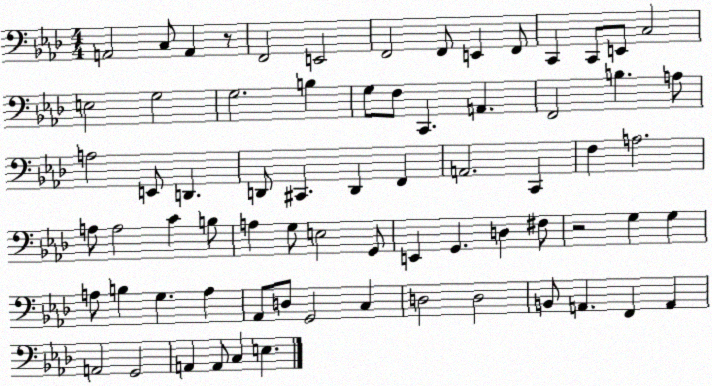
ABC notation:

X:1
T:
M:4/4
L:1/8
K:Ab clef=bass
=A,,4 C, =A,,2 z | F,,4 =E,,4 | F,,4 F,, =E,,2 F,, | C,,2 C,, =E,, C,4 |
=E,4 G,4 | G,6 =B,2 | G, F, C,,3 =A,,3 | F,,4 =B,3 =A, |
=A,4 =E,, =D,,3 | =D,, ^C,,3 =D,,2 F,,2 | =A,,6 C,,2 | F,2 =A,6 |
=A, =A,4 C2 =B, | =A,2 G, =E,4 G,, | =E,,2 G,,3 =D,2 ^F, | z4 G,2 G,2 |
=A, =B,2 G,3 =A,2 | A,, =D, G,,4 C,2 | =D,4 =D,4 | =B,, =A,,3 F,,2 =A,,2 |
=A,,4 G,,4 | =A,,2 =A,, C,2 =E,3 |]